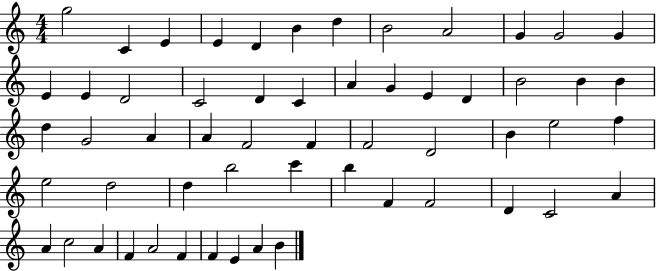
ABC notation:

X:1
T:
M:4/4
L:1/8
K:C
g4 C2 E2 | E2 D2 B2 d2 | B4 A4 | G2 G4 G2 |
E2 E2 D4 | C4 D2 C2 | A2 G2 E2 D2 | B4 B2 B2 |
d2 G4 A2 | A2 F4 F2 | F4 D4 | B2 e4 f2 |
e4 d4 | d2 b4 c'2 | b2 F2 F4 | D2 C4 A2 |
A2 c4 A2 | F2 A4 F2 | F2 E2 A2 B2 |]